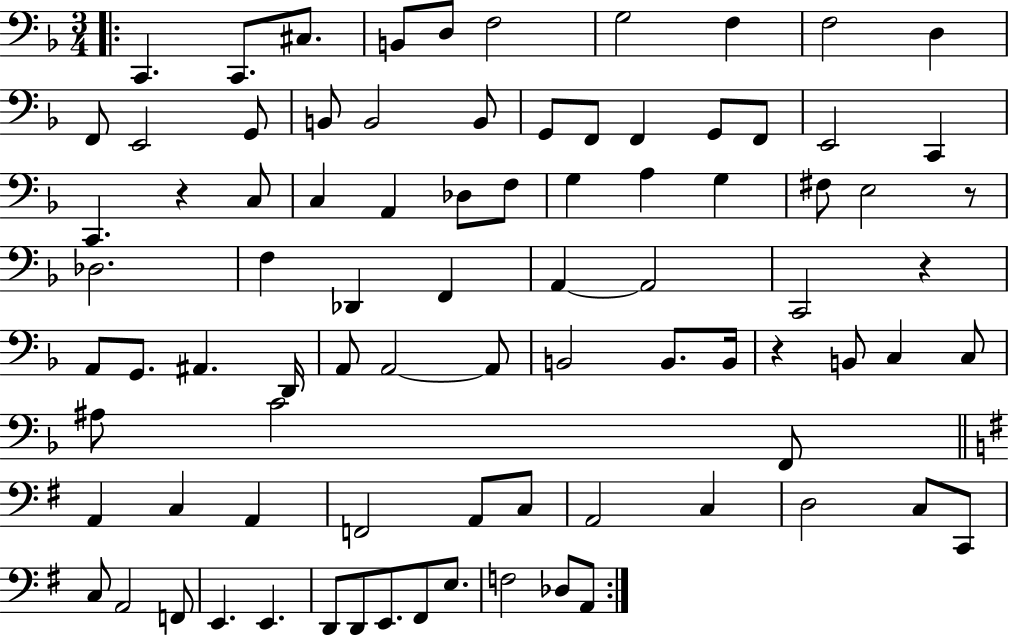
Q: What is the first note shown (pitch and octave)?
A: C2